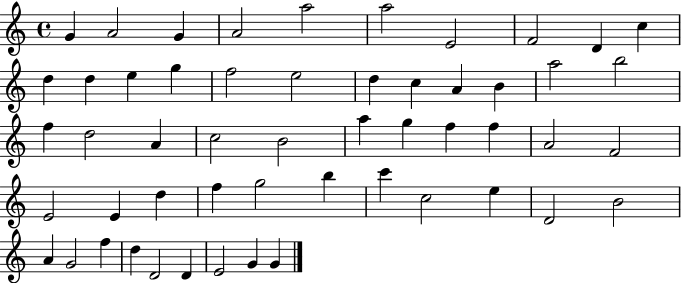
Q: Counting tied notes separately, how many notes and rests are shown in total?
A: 53